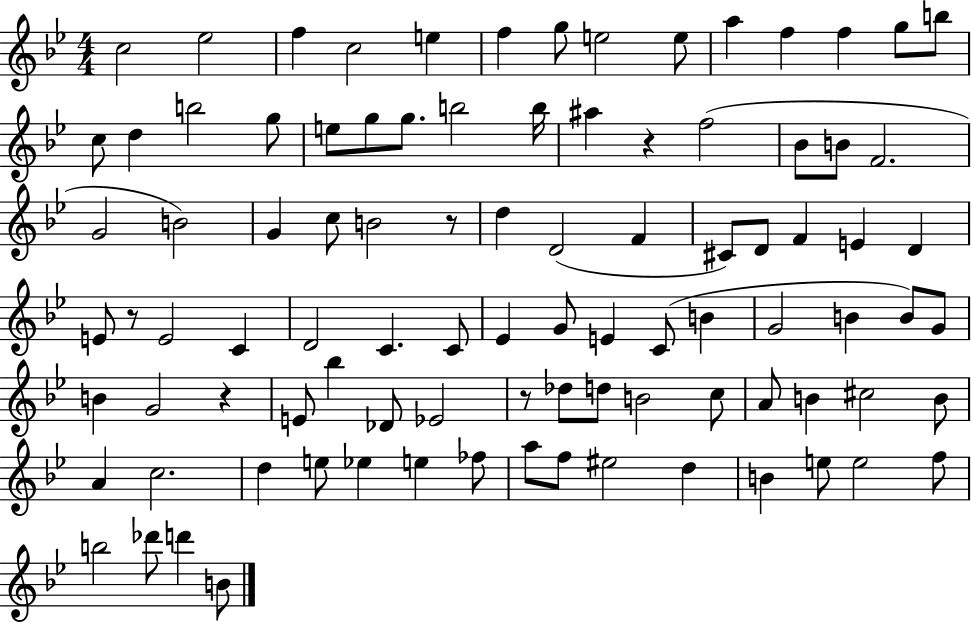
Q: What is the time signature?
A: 4/4